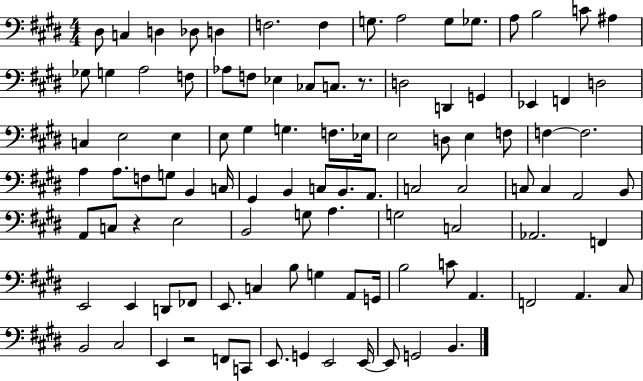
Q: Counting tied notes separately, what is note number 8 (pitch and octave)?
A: G3